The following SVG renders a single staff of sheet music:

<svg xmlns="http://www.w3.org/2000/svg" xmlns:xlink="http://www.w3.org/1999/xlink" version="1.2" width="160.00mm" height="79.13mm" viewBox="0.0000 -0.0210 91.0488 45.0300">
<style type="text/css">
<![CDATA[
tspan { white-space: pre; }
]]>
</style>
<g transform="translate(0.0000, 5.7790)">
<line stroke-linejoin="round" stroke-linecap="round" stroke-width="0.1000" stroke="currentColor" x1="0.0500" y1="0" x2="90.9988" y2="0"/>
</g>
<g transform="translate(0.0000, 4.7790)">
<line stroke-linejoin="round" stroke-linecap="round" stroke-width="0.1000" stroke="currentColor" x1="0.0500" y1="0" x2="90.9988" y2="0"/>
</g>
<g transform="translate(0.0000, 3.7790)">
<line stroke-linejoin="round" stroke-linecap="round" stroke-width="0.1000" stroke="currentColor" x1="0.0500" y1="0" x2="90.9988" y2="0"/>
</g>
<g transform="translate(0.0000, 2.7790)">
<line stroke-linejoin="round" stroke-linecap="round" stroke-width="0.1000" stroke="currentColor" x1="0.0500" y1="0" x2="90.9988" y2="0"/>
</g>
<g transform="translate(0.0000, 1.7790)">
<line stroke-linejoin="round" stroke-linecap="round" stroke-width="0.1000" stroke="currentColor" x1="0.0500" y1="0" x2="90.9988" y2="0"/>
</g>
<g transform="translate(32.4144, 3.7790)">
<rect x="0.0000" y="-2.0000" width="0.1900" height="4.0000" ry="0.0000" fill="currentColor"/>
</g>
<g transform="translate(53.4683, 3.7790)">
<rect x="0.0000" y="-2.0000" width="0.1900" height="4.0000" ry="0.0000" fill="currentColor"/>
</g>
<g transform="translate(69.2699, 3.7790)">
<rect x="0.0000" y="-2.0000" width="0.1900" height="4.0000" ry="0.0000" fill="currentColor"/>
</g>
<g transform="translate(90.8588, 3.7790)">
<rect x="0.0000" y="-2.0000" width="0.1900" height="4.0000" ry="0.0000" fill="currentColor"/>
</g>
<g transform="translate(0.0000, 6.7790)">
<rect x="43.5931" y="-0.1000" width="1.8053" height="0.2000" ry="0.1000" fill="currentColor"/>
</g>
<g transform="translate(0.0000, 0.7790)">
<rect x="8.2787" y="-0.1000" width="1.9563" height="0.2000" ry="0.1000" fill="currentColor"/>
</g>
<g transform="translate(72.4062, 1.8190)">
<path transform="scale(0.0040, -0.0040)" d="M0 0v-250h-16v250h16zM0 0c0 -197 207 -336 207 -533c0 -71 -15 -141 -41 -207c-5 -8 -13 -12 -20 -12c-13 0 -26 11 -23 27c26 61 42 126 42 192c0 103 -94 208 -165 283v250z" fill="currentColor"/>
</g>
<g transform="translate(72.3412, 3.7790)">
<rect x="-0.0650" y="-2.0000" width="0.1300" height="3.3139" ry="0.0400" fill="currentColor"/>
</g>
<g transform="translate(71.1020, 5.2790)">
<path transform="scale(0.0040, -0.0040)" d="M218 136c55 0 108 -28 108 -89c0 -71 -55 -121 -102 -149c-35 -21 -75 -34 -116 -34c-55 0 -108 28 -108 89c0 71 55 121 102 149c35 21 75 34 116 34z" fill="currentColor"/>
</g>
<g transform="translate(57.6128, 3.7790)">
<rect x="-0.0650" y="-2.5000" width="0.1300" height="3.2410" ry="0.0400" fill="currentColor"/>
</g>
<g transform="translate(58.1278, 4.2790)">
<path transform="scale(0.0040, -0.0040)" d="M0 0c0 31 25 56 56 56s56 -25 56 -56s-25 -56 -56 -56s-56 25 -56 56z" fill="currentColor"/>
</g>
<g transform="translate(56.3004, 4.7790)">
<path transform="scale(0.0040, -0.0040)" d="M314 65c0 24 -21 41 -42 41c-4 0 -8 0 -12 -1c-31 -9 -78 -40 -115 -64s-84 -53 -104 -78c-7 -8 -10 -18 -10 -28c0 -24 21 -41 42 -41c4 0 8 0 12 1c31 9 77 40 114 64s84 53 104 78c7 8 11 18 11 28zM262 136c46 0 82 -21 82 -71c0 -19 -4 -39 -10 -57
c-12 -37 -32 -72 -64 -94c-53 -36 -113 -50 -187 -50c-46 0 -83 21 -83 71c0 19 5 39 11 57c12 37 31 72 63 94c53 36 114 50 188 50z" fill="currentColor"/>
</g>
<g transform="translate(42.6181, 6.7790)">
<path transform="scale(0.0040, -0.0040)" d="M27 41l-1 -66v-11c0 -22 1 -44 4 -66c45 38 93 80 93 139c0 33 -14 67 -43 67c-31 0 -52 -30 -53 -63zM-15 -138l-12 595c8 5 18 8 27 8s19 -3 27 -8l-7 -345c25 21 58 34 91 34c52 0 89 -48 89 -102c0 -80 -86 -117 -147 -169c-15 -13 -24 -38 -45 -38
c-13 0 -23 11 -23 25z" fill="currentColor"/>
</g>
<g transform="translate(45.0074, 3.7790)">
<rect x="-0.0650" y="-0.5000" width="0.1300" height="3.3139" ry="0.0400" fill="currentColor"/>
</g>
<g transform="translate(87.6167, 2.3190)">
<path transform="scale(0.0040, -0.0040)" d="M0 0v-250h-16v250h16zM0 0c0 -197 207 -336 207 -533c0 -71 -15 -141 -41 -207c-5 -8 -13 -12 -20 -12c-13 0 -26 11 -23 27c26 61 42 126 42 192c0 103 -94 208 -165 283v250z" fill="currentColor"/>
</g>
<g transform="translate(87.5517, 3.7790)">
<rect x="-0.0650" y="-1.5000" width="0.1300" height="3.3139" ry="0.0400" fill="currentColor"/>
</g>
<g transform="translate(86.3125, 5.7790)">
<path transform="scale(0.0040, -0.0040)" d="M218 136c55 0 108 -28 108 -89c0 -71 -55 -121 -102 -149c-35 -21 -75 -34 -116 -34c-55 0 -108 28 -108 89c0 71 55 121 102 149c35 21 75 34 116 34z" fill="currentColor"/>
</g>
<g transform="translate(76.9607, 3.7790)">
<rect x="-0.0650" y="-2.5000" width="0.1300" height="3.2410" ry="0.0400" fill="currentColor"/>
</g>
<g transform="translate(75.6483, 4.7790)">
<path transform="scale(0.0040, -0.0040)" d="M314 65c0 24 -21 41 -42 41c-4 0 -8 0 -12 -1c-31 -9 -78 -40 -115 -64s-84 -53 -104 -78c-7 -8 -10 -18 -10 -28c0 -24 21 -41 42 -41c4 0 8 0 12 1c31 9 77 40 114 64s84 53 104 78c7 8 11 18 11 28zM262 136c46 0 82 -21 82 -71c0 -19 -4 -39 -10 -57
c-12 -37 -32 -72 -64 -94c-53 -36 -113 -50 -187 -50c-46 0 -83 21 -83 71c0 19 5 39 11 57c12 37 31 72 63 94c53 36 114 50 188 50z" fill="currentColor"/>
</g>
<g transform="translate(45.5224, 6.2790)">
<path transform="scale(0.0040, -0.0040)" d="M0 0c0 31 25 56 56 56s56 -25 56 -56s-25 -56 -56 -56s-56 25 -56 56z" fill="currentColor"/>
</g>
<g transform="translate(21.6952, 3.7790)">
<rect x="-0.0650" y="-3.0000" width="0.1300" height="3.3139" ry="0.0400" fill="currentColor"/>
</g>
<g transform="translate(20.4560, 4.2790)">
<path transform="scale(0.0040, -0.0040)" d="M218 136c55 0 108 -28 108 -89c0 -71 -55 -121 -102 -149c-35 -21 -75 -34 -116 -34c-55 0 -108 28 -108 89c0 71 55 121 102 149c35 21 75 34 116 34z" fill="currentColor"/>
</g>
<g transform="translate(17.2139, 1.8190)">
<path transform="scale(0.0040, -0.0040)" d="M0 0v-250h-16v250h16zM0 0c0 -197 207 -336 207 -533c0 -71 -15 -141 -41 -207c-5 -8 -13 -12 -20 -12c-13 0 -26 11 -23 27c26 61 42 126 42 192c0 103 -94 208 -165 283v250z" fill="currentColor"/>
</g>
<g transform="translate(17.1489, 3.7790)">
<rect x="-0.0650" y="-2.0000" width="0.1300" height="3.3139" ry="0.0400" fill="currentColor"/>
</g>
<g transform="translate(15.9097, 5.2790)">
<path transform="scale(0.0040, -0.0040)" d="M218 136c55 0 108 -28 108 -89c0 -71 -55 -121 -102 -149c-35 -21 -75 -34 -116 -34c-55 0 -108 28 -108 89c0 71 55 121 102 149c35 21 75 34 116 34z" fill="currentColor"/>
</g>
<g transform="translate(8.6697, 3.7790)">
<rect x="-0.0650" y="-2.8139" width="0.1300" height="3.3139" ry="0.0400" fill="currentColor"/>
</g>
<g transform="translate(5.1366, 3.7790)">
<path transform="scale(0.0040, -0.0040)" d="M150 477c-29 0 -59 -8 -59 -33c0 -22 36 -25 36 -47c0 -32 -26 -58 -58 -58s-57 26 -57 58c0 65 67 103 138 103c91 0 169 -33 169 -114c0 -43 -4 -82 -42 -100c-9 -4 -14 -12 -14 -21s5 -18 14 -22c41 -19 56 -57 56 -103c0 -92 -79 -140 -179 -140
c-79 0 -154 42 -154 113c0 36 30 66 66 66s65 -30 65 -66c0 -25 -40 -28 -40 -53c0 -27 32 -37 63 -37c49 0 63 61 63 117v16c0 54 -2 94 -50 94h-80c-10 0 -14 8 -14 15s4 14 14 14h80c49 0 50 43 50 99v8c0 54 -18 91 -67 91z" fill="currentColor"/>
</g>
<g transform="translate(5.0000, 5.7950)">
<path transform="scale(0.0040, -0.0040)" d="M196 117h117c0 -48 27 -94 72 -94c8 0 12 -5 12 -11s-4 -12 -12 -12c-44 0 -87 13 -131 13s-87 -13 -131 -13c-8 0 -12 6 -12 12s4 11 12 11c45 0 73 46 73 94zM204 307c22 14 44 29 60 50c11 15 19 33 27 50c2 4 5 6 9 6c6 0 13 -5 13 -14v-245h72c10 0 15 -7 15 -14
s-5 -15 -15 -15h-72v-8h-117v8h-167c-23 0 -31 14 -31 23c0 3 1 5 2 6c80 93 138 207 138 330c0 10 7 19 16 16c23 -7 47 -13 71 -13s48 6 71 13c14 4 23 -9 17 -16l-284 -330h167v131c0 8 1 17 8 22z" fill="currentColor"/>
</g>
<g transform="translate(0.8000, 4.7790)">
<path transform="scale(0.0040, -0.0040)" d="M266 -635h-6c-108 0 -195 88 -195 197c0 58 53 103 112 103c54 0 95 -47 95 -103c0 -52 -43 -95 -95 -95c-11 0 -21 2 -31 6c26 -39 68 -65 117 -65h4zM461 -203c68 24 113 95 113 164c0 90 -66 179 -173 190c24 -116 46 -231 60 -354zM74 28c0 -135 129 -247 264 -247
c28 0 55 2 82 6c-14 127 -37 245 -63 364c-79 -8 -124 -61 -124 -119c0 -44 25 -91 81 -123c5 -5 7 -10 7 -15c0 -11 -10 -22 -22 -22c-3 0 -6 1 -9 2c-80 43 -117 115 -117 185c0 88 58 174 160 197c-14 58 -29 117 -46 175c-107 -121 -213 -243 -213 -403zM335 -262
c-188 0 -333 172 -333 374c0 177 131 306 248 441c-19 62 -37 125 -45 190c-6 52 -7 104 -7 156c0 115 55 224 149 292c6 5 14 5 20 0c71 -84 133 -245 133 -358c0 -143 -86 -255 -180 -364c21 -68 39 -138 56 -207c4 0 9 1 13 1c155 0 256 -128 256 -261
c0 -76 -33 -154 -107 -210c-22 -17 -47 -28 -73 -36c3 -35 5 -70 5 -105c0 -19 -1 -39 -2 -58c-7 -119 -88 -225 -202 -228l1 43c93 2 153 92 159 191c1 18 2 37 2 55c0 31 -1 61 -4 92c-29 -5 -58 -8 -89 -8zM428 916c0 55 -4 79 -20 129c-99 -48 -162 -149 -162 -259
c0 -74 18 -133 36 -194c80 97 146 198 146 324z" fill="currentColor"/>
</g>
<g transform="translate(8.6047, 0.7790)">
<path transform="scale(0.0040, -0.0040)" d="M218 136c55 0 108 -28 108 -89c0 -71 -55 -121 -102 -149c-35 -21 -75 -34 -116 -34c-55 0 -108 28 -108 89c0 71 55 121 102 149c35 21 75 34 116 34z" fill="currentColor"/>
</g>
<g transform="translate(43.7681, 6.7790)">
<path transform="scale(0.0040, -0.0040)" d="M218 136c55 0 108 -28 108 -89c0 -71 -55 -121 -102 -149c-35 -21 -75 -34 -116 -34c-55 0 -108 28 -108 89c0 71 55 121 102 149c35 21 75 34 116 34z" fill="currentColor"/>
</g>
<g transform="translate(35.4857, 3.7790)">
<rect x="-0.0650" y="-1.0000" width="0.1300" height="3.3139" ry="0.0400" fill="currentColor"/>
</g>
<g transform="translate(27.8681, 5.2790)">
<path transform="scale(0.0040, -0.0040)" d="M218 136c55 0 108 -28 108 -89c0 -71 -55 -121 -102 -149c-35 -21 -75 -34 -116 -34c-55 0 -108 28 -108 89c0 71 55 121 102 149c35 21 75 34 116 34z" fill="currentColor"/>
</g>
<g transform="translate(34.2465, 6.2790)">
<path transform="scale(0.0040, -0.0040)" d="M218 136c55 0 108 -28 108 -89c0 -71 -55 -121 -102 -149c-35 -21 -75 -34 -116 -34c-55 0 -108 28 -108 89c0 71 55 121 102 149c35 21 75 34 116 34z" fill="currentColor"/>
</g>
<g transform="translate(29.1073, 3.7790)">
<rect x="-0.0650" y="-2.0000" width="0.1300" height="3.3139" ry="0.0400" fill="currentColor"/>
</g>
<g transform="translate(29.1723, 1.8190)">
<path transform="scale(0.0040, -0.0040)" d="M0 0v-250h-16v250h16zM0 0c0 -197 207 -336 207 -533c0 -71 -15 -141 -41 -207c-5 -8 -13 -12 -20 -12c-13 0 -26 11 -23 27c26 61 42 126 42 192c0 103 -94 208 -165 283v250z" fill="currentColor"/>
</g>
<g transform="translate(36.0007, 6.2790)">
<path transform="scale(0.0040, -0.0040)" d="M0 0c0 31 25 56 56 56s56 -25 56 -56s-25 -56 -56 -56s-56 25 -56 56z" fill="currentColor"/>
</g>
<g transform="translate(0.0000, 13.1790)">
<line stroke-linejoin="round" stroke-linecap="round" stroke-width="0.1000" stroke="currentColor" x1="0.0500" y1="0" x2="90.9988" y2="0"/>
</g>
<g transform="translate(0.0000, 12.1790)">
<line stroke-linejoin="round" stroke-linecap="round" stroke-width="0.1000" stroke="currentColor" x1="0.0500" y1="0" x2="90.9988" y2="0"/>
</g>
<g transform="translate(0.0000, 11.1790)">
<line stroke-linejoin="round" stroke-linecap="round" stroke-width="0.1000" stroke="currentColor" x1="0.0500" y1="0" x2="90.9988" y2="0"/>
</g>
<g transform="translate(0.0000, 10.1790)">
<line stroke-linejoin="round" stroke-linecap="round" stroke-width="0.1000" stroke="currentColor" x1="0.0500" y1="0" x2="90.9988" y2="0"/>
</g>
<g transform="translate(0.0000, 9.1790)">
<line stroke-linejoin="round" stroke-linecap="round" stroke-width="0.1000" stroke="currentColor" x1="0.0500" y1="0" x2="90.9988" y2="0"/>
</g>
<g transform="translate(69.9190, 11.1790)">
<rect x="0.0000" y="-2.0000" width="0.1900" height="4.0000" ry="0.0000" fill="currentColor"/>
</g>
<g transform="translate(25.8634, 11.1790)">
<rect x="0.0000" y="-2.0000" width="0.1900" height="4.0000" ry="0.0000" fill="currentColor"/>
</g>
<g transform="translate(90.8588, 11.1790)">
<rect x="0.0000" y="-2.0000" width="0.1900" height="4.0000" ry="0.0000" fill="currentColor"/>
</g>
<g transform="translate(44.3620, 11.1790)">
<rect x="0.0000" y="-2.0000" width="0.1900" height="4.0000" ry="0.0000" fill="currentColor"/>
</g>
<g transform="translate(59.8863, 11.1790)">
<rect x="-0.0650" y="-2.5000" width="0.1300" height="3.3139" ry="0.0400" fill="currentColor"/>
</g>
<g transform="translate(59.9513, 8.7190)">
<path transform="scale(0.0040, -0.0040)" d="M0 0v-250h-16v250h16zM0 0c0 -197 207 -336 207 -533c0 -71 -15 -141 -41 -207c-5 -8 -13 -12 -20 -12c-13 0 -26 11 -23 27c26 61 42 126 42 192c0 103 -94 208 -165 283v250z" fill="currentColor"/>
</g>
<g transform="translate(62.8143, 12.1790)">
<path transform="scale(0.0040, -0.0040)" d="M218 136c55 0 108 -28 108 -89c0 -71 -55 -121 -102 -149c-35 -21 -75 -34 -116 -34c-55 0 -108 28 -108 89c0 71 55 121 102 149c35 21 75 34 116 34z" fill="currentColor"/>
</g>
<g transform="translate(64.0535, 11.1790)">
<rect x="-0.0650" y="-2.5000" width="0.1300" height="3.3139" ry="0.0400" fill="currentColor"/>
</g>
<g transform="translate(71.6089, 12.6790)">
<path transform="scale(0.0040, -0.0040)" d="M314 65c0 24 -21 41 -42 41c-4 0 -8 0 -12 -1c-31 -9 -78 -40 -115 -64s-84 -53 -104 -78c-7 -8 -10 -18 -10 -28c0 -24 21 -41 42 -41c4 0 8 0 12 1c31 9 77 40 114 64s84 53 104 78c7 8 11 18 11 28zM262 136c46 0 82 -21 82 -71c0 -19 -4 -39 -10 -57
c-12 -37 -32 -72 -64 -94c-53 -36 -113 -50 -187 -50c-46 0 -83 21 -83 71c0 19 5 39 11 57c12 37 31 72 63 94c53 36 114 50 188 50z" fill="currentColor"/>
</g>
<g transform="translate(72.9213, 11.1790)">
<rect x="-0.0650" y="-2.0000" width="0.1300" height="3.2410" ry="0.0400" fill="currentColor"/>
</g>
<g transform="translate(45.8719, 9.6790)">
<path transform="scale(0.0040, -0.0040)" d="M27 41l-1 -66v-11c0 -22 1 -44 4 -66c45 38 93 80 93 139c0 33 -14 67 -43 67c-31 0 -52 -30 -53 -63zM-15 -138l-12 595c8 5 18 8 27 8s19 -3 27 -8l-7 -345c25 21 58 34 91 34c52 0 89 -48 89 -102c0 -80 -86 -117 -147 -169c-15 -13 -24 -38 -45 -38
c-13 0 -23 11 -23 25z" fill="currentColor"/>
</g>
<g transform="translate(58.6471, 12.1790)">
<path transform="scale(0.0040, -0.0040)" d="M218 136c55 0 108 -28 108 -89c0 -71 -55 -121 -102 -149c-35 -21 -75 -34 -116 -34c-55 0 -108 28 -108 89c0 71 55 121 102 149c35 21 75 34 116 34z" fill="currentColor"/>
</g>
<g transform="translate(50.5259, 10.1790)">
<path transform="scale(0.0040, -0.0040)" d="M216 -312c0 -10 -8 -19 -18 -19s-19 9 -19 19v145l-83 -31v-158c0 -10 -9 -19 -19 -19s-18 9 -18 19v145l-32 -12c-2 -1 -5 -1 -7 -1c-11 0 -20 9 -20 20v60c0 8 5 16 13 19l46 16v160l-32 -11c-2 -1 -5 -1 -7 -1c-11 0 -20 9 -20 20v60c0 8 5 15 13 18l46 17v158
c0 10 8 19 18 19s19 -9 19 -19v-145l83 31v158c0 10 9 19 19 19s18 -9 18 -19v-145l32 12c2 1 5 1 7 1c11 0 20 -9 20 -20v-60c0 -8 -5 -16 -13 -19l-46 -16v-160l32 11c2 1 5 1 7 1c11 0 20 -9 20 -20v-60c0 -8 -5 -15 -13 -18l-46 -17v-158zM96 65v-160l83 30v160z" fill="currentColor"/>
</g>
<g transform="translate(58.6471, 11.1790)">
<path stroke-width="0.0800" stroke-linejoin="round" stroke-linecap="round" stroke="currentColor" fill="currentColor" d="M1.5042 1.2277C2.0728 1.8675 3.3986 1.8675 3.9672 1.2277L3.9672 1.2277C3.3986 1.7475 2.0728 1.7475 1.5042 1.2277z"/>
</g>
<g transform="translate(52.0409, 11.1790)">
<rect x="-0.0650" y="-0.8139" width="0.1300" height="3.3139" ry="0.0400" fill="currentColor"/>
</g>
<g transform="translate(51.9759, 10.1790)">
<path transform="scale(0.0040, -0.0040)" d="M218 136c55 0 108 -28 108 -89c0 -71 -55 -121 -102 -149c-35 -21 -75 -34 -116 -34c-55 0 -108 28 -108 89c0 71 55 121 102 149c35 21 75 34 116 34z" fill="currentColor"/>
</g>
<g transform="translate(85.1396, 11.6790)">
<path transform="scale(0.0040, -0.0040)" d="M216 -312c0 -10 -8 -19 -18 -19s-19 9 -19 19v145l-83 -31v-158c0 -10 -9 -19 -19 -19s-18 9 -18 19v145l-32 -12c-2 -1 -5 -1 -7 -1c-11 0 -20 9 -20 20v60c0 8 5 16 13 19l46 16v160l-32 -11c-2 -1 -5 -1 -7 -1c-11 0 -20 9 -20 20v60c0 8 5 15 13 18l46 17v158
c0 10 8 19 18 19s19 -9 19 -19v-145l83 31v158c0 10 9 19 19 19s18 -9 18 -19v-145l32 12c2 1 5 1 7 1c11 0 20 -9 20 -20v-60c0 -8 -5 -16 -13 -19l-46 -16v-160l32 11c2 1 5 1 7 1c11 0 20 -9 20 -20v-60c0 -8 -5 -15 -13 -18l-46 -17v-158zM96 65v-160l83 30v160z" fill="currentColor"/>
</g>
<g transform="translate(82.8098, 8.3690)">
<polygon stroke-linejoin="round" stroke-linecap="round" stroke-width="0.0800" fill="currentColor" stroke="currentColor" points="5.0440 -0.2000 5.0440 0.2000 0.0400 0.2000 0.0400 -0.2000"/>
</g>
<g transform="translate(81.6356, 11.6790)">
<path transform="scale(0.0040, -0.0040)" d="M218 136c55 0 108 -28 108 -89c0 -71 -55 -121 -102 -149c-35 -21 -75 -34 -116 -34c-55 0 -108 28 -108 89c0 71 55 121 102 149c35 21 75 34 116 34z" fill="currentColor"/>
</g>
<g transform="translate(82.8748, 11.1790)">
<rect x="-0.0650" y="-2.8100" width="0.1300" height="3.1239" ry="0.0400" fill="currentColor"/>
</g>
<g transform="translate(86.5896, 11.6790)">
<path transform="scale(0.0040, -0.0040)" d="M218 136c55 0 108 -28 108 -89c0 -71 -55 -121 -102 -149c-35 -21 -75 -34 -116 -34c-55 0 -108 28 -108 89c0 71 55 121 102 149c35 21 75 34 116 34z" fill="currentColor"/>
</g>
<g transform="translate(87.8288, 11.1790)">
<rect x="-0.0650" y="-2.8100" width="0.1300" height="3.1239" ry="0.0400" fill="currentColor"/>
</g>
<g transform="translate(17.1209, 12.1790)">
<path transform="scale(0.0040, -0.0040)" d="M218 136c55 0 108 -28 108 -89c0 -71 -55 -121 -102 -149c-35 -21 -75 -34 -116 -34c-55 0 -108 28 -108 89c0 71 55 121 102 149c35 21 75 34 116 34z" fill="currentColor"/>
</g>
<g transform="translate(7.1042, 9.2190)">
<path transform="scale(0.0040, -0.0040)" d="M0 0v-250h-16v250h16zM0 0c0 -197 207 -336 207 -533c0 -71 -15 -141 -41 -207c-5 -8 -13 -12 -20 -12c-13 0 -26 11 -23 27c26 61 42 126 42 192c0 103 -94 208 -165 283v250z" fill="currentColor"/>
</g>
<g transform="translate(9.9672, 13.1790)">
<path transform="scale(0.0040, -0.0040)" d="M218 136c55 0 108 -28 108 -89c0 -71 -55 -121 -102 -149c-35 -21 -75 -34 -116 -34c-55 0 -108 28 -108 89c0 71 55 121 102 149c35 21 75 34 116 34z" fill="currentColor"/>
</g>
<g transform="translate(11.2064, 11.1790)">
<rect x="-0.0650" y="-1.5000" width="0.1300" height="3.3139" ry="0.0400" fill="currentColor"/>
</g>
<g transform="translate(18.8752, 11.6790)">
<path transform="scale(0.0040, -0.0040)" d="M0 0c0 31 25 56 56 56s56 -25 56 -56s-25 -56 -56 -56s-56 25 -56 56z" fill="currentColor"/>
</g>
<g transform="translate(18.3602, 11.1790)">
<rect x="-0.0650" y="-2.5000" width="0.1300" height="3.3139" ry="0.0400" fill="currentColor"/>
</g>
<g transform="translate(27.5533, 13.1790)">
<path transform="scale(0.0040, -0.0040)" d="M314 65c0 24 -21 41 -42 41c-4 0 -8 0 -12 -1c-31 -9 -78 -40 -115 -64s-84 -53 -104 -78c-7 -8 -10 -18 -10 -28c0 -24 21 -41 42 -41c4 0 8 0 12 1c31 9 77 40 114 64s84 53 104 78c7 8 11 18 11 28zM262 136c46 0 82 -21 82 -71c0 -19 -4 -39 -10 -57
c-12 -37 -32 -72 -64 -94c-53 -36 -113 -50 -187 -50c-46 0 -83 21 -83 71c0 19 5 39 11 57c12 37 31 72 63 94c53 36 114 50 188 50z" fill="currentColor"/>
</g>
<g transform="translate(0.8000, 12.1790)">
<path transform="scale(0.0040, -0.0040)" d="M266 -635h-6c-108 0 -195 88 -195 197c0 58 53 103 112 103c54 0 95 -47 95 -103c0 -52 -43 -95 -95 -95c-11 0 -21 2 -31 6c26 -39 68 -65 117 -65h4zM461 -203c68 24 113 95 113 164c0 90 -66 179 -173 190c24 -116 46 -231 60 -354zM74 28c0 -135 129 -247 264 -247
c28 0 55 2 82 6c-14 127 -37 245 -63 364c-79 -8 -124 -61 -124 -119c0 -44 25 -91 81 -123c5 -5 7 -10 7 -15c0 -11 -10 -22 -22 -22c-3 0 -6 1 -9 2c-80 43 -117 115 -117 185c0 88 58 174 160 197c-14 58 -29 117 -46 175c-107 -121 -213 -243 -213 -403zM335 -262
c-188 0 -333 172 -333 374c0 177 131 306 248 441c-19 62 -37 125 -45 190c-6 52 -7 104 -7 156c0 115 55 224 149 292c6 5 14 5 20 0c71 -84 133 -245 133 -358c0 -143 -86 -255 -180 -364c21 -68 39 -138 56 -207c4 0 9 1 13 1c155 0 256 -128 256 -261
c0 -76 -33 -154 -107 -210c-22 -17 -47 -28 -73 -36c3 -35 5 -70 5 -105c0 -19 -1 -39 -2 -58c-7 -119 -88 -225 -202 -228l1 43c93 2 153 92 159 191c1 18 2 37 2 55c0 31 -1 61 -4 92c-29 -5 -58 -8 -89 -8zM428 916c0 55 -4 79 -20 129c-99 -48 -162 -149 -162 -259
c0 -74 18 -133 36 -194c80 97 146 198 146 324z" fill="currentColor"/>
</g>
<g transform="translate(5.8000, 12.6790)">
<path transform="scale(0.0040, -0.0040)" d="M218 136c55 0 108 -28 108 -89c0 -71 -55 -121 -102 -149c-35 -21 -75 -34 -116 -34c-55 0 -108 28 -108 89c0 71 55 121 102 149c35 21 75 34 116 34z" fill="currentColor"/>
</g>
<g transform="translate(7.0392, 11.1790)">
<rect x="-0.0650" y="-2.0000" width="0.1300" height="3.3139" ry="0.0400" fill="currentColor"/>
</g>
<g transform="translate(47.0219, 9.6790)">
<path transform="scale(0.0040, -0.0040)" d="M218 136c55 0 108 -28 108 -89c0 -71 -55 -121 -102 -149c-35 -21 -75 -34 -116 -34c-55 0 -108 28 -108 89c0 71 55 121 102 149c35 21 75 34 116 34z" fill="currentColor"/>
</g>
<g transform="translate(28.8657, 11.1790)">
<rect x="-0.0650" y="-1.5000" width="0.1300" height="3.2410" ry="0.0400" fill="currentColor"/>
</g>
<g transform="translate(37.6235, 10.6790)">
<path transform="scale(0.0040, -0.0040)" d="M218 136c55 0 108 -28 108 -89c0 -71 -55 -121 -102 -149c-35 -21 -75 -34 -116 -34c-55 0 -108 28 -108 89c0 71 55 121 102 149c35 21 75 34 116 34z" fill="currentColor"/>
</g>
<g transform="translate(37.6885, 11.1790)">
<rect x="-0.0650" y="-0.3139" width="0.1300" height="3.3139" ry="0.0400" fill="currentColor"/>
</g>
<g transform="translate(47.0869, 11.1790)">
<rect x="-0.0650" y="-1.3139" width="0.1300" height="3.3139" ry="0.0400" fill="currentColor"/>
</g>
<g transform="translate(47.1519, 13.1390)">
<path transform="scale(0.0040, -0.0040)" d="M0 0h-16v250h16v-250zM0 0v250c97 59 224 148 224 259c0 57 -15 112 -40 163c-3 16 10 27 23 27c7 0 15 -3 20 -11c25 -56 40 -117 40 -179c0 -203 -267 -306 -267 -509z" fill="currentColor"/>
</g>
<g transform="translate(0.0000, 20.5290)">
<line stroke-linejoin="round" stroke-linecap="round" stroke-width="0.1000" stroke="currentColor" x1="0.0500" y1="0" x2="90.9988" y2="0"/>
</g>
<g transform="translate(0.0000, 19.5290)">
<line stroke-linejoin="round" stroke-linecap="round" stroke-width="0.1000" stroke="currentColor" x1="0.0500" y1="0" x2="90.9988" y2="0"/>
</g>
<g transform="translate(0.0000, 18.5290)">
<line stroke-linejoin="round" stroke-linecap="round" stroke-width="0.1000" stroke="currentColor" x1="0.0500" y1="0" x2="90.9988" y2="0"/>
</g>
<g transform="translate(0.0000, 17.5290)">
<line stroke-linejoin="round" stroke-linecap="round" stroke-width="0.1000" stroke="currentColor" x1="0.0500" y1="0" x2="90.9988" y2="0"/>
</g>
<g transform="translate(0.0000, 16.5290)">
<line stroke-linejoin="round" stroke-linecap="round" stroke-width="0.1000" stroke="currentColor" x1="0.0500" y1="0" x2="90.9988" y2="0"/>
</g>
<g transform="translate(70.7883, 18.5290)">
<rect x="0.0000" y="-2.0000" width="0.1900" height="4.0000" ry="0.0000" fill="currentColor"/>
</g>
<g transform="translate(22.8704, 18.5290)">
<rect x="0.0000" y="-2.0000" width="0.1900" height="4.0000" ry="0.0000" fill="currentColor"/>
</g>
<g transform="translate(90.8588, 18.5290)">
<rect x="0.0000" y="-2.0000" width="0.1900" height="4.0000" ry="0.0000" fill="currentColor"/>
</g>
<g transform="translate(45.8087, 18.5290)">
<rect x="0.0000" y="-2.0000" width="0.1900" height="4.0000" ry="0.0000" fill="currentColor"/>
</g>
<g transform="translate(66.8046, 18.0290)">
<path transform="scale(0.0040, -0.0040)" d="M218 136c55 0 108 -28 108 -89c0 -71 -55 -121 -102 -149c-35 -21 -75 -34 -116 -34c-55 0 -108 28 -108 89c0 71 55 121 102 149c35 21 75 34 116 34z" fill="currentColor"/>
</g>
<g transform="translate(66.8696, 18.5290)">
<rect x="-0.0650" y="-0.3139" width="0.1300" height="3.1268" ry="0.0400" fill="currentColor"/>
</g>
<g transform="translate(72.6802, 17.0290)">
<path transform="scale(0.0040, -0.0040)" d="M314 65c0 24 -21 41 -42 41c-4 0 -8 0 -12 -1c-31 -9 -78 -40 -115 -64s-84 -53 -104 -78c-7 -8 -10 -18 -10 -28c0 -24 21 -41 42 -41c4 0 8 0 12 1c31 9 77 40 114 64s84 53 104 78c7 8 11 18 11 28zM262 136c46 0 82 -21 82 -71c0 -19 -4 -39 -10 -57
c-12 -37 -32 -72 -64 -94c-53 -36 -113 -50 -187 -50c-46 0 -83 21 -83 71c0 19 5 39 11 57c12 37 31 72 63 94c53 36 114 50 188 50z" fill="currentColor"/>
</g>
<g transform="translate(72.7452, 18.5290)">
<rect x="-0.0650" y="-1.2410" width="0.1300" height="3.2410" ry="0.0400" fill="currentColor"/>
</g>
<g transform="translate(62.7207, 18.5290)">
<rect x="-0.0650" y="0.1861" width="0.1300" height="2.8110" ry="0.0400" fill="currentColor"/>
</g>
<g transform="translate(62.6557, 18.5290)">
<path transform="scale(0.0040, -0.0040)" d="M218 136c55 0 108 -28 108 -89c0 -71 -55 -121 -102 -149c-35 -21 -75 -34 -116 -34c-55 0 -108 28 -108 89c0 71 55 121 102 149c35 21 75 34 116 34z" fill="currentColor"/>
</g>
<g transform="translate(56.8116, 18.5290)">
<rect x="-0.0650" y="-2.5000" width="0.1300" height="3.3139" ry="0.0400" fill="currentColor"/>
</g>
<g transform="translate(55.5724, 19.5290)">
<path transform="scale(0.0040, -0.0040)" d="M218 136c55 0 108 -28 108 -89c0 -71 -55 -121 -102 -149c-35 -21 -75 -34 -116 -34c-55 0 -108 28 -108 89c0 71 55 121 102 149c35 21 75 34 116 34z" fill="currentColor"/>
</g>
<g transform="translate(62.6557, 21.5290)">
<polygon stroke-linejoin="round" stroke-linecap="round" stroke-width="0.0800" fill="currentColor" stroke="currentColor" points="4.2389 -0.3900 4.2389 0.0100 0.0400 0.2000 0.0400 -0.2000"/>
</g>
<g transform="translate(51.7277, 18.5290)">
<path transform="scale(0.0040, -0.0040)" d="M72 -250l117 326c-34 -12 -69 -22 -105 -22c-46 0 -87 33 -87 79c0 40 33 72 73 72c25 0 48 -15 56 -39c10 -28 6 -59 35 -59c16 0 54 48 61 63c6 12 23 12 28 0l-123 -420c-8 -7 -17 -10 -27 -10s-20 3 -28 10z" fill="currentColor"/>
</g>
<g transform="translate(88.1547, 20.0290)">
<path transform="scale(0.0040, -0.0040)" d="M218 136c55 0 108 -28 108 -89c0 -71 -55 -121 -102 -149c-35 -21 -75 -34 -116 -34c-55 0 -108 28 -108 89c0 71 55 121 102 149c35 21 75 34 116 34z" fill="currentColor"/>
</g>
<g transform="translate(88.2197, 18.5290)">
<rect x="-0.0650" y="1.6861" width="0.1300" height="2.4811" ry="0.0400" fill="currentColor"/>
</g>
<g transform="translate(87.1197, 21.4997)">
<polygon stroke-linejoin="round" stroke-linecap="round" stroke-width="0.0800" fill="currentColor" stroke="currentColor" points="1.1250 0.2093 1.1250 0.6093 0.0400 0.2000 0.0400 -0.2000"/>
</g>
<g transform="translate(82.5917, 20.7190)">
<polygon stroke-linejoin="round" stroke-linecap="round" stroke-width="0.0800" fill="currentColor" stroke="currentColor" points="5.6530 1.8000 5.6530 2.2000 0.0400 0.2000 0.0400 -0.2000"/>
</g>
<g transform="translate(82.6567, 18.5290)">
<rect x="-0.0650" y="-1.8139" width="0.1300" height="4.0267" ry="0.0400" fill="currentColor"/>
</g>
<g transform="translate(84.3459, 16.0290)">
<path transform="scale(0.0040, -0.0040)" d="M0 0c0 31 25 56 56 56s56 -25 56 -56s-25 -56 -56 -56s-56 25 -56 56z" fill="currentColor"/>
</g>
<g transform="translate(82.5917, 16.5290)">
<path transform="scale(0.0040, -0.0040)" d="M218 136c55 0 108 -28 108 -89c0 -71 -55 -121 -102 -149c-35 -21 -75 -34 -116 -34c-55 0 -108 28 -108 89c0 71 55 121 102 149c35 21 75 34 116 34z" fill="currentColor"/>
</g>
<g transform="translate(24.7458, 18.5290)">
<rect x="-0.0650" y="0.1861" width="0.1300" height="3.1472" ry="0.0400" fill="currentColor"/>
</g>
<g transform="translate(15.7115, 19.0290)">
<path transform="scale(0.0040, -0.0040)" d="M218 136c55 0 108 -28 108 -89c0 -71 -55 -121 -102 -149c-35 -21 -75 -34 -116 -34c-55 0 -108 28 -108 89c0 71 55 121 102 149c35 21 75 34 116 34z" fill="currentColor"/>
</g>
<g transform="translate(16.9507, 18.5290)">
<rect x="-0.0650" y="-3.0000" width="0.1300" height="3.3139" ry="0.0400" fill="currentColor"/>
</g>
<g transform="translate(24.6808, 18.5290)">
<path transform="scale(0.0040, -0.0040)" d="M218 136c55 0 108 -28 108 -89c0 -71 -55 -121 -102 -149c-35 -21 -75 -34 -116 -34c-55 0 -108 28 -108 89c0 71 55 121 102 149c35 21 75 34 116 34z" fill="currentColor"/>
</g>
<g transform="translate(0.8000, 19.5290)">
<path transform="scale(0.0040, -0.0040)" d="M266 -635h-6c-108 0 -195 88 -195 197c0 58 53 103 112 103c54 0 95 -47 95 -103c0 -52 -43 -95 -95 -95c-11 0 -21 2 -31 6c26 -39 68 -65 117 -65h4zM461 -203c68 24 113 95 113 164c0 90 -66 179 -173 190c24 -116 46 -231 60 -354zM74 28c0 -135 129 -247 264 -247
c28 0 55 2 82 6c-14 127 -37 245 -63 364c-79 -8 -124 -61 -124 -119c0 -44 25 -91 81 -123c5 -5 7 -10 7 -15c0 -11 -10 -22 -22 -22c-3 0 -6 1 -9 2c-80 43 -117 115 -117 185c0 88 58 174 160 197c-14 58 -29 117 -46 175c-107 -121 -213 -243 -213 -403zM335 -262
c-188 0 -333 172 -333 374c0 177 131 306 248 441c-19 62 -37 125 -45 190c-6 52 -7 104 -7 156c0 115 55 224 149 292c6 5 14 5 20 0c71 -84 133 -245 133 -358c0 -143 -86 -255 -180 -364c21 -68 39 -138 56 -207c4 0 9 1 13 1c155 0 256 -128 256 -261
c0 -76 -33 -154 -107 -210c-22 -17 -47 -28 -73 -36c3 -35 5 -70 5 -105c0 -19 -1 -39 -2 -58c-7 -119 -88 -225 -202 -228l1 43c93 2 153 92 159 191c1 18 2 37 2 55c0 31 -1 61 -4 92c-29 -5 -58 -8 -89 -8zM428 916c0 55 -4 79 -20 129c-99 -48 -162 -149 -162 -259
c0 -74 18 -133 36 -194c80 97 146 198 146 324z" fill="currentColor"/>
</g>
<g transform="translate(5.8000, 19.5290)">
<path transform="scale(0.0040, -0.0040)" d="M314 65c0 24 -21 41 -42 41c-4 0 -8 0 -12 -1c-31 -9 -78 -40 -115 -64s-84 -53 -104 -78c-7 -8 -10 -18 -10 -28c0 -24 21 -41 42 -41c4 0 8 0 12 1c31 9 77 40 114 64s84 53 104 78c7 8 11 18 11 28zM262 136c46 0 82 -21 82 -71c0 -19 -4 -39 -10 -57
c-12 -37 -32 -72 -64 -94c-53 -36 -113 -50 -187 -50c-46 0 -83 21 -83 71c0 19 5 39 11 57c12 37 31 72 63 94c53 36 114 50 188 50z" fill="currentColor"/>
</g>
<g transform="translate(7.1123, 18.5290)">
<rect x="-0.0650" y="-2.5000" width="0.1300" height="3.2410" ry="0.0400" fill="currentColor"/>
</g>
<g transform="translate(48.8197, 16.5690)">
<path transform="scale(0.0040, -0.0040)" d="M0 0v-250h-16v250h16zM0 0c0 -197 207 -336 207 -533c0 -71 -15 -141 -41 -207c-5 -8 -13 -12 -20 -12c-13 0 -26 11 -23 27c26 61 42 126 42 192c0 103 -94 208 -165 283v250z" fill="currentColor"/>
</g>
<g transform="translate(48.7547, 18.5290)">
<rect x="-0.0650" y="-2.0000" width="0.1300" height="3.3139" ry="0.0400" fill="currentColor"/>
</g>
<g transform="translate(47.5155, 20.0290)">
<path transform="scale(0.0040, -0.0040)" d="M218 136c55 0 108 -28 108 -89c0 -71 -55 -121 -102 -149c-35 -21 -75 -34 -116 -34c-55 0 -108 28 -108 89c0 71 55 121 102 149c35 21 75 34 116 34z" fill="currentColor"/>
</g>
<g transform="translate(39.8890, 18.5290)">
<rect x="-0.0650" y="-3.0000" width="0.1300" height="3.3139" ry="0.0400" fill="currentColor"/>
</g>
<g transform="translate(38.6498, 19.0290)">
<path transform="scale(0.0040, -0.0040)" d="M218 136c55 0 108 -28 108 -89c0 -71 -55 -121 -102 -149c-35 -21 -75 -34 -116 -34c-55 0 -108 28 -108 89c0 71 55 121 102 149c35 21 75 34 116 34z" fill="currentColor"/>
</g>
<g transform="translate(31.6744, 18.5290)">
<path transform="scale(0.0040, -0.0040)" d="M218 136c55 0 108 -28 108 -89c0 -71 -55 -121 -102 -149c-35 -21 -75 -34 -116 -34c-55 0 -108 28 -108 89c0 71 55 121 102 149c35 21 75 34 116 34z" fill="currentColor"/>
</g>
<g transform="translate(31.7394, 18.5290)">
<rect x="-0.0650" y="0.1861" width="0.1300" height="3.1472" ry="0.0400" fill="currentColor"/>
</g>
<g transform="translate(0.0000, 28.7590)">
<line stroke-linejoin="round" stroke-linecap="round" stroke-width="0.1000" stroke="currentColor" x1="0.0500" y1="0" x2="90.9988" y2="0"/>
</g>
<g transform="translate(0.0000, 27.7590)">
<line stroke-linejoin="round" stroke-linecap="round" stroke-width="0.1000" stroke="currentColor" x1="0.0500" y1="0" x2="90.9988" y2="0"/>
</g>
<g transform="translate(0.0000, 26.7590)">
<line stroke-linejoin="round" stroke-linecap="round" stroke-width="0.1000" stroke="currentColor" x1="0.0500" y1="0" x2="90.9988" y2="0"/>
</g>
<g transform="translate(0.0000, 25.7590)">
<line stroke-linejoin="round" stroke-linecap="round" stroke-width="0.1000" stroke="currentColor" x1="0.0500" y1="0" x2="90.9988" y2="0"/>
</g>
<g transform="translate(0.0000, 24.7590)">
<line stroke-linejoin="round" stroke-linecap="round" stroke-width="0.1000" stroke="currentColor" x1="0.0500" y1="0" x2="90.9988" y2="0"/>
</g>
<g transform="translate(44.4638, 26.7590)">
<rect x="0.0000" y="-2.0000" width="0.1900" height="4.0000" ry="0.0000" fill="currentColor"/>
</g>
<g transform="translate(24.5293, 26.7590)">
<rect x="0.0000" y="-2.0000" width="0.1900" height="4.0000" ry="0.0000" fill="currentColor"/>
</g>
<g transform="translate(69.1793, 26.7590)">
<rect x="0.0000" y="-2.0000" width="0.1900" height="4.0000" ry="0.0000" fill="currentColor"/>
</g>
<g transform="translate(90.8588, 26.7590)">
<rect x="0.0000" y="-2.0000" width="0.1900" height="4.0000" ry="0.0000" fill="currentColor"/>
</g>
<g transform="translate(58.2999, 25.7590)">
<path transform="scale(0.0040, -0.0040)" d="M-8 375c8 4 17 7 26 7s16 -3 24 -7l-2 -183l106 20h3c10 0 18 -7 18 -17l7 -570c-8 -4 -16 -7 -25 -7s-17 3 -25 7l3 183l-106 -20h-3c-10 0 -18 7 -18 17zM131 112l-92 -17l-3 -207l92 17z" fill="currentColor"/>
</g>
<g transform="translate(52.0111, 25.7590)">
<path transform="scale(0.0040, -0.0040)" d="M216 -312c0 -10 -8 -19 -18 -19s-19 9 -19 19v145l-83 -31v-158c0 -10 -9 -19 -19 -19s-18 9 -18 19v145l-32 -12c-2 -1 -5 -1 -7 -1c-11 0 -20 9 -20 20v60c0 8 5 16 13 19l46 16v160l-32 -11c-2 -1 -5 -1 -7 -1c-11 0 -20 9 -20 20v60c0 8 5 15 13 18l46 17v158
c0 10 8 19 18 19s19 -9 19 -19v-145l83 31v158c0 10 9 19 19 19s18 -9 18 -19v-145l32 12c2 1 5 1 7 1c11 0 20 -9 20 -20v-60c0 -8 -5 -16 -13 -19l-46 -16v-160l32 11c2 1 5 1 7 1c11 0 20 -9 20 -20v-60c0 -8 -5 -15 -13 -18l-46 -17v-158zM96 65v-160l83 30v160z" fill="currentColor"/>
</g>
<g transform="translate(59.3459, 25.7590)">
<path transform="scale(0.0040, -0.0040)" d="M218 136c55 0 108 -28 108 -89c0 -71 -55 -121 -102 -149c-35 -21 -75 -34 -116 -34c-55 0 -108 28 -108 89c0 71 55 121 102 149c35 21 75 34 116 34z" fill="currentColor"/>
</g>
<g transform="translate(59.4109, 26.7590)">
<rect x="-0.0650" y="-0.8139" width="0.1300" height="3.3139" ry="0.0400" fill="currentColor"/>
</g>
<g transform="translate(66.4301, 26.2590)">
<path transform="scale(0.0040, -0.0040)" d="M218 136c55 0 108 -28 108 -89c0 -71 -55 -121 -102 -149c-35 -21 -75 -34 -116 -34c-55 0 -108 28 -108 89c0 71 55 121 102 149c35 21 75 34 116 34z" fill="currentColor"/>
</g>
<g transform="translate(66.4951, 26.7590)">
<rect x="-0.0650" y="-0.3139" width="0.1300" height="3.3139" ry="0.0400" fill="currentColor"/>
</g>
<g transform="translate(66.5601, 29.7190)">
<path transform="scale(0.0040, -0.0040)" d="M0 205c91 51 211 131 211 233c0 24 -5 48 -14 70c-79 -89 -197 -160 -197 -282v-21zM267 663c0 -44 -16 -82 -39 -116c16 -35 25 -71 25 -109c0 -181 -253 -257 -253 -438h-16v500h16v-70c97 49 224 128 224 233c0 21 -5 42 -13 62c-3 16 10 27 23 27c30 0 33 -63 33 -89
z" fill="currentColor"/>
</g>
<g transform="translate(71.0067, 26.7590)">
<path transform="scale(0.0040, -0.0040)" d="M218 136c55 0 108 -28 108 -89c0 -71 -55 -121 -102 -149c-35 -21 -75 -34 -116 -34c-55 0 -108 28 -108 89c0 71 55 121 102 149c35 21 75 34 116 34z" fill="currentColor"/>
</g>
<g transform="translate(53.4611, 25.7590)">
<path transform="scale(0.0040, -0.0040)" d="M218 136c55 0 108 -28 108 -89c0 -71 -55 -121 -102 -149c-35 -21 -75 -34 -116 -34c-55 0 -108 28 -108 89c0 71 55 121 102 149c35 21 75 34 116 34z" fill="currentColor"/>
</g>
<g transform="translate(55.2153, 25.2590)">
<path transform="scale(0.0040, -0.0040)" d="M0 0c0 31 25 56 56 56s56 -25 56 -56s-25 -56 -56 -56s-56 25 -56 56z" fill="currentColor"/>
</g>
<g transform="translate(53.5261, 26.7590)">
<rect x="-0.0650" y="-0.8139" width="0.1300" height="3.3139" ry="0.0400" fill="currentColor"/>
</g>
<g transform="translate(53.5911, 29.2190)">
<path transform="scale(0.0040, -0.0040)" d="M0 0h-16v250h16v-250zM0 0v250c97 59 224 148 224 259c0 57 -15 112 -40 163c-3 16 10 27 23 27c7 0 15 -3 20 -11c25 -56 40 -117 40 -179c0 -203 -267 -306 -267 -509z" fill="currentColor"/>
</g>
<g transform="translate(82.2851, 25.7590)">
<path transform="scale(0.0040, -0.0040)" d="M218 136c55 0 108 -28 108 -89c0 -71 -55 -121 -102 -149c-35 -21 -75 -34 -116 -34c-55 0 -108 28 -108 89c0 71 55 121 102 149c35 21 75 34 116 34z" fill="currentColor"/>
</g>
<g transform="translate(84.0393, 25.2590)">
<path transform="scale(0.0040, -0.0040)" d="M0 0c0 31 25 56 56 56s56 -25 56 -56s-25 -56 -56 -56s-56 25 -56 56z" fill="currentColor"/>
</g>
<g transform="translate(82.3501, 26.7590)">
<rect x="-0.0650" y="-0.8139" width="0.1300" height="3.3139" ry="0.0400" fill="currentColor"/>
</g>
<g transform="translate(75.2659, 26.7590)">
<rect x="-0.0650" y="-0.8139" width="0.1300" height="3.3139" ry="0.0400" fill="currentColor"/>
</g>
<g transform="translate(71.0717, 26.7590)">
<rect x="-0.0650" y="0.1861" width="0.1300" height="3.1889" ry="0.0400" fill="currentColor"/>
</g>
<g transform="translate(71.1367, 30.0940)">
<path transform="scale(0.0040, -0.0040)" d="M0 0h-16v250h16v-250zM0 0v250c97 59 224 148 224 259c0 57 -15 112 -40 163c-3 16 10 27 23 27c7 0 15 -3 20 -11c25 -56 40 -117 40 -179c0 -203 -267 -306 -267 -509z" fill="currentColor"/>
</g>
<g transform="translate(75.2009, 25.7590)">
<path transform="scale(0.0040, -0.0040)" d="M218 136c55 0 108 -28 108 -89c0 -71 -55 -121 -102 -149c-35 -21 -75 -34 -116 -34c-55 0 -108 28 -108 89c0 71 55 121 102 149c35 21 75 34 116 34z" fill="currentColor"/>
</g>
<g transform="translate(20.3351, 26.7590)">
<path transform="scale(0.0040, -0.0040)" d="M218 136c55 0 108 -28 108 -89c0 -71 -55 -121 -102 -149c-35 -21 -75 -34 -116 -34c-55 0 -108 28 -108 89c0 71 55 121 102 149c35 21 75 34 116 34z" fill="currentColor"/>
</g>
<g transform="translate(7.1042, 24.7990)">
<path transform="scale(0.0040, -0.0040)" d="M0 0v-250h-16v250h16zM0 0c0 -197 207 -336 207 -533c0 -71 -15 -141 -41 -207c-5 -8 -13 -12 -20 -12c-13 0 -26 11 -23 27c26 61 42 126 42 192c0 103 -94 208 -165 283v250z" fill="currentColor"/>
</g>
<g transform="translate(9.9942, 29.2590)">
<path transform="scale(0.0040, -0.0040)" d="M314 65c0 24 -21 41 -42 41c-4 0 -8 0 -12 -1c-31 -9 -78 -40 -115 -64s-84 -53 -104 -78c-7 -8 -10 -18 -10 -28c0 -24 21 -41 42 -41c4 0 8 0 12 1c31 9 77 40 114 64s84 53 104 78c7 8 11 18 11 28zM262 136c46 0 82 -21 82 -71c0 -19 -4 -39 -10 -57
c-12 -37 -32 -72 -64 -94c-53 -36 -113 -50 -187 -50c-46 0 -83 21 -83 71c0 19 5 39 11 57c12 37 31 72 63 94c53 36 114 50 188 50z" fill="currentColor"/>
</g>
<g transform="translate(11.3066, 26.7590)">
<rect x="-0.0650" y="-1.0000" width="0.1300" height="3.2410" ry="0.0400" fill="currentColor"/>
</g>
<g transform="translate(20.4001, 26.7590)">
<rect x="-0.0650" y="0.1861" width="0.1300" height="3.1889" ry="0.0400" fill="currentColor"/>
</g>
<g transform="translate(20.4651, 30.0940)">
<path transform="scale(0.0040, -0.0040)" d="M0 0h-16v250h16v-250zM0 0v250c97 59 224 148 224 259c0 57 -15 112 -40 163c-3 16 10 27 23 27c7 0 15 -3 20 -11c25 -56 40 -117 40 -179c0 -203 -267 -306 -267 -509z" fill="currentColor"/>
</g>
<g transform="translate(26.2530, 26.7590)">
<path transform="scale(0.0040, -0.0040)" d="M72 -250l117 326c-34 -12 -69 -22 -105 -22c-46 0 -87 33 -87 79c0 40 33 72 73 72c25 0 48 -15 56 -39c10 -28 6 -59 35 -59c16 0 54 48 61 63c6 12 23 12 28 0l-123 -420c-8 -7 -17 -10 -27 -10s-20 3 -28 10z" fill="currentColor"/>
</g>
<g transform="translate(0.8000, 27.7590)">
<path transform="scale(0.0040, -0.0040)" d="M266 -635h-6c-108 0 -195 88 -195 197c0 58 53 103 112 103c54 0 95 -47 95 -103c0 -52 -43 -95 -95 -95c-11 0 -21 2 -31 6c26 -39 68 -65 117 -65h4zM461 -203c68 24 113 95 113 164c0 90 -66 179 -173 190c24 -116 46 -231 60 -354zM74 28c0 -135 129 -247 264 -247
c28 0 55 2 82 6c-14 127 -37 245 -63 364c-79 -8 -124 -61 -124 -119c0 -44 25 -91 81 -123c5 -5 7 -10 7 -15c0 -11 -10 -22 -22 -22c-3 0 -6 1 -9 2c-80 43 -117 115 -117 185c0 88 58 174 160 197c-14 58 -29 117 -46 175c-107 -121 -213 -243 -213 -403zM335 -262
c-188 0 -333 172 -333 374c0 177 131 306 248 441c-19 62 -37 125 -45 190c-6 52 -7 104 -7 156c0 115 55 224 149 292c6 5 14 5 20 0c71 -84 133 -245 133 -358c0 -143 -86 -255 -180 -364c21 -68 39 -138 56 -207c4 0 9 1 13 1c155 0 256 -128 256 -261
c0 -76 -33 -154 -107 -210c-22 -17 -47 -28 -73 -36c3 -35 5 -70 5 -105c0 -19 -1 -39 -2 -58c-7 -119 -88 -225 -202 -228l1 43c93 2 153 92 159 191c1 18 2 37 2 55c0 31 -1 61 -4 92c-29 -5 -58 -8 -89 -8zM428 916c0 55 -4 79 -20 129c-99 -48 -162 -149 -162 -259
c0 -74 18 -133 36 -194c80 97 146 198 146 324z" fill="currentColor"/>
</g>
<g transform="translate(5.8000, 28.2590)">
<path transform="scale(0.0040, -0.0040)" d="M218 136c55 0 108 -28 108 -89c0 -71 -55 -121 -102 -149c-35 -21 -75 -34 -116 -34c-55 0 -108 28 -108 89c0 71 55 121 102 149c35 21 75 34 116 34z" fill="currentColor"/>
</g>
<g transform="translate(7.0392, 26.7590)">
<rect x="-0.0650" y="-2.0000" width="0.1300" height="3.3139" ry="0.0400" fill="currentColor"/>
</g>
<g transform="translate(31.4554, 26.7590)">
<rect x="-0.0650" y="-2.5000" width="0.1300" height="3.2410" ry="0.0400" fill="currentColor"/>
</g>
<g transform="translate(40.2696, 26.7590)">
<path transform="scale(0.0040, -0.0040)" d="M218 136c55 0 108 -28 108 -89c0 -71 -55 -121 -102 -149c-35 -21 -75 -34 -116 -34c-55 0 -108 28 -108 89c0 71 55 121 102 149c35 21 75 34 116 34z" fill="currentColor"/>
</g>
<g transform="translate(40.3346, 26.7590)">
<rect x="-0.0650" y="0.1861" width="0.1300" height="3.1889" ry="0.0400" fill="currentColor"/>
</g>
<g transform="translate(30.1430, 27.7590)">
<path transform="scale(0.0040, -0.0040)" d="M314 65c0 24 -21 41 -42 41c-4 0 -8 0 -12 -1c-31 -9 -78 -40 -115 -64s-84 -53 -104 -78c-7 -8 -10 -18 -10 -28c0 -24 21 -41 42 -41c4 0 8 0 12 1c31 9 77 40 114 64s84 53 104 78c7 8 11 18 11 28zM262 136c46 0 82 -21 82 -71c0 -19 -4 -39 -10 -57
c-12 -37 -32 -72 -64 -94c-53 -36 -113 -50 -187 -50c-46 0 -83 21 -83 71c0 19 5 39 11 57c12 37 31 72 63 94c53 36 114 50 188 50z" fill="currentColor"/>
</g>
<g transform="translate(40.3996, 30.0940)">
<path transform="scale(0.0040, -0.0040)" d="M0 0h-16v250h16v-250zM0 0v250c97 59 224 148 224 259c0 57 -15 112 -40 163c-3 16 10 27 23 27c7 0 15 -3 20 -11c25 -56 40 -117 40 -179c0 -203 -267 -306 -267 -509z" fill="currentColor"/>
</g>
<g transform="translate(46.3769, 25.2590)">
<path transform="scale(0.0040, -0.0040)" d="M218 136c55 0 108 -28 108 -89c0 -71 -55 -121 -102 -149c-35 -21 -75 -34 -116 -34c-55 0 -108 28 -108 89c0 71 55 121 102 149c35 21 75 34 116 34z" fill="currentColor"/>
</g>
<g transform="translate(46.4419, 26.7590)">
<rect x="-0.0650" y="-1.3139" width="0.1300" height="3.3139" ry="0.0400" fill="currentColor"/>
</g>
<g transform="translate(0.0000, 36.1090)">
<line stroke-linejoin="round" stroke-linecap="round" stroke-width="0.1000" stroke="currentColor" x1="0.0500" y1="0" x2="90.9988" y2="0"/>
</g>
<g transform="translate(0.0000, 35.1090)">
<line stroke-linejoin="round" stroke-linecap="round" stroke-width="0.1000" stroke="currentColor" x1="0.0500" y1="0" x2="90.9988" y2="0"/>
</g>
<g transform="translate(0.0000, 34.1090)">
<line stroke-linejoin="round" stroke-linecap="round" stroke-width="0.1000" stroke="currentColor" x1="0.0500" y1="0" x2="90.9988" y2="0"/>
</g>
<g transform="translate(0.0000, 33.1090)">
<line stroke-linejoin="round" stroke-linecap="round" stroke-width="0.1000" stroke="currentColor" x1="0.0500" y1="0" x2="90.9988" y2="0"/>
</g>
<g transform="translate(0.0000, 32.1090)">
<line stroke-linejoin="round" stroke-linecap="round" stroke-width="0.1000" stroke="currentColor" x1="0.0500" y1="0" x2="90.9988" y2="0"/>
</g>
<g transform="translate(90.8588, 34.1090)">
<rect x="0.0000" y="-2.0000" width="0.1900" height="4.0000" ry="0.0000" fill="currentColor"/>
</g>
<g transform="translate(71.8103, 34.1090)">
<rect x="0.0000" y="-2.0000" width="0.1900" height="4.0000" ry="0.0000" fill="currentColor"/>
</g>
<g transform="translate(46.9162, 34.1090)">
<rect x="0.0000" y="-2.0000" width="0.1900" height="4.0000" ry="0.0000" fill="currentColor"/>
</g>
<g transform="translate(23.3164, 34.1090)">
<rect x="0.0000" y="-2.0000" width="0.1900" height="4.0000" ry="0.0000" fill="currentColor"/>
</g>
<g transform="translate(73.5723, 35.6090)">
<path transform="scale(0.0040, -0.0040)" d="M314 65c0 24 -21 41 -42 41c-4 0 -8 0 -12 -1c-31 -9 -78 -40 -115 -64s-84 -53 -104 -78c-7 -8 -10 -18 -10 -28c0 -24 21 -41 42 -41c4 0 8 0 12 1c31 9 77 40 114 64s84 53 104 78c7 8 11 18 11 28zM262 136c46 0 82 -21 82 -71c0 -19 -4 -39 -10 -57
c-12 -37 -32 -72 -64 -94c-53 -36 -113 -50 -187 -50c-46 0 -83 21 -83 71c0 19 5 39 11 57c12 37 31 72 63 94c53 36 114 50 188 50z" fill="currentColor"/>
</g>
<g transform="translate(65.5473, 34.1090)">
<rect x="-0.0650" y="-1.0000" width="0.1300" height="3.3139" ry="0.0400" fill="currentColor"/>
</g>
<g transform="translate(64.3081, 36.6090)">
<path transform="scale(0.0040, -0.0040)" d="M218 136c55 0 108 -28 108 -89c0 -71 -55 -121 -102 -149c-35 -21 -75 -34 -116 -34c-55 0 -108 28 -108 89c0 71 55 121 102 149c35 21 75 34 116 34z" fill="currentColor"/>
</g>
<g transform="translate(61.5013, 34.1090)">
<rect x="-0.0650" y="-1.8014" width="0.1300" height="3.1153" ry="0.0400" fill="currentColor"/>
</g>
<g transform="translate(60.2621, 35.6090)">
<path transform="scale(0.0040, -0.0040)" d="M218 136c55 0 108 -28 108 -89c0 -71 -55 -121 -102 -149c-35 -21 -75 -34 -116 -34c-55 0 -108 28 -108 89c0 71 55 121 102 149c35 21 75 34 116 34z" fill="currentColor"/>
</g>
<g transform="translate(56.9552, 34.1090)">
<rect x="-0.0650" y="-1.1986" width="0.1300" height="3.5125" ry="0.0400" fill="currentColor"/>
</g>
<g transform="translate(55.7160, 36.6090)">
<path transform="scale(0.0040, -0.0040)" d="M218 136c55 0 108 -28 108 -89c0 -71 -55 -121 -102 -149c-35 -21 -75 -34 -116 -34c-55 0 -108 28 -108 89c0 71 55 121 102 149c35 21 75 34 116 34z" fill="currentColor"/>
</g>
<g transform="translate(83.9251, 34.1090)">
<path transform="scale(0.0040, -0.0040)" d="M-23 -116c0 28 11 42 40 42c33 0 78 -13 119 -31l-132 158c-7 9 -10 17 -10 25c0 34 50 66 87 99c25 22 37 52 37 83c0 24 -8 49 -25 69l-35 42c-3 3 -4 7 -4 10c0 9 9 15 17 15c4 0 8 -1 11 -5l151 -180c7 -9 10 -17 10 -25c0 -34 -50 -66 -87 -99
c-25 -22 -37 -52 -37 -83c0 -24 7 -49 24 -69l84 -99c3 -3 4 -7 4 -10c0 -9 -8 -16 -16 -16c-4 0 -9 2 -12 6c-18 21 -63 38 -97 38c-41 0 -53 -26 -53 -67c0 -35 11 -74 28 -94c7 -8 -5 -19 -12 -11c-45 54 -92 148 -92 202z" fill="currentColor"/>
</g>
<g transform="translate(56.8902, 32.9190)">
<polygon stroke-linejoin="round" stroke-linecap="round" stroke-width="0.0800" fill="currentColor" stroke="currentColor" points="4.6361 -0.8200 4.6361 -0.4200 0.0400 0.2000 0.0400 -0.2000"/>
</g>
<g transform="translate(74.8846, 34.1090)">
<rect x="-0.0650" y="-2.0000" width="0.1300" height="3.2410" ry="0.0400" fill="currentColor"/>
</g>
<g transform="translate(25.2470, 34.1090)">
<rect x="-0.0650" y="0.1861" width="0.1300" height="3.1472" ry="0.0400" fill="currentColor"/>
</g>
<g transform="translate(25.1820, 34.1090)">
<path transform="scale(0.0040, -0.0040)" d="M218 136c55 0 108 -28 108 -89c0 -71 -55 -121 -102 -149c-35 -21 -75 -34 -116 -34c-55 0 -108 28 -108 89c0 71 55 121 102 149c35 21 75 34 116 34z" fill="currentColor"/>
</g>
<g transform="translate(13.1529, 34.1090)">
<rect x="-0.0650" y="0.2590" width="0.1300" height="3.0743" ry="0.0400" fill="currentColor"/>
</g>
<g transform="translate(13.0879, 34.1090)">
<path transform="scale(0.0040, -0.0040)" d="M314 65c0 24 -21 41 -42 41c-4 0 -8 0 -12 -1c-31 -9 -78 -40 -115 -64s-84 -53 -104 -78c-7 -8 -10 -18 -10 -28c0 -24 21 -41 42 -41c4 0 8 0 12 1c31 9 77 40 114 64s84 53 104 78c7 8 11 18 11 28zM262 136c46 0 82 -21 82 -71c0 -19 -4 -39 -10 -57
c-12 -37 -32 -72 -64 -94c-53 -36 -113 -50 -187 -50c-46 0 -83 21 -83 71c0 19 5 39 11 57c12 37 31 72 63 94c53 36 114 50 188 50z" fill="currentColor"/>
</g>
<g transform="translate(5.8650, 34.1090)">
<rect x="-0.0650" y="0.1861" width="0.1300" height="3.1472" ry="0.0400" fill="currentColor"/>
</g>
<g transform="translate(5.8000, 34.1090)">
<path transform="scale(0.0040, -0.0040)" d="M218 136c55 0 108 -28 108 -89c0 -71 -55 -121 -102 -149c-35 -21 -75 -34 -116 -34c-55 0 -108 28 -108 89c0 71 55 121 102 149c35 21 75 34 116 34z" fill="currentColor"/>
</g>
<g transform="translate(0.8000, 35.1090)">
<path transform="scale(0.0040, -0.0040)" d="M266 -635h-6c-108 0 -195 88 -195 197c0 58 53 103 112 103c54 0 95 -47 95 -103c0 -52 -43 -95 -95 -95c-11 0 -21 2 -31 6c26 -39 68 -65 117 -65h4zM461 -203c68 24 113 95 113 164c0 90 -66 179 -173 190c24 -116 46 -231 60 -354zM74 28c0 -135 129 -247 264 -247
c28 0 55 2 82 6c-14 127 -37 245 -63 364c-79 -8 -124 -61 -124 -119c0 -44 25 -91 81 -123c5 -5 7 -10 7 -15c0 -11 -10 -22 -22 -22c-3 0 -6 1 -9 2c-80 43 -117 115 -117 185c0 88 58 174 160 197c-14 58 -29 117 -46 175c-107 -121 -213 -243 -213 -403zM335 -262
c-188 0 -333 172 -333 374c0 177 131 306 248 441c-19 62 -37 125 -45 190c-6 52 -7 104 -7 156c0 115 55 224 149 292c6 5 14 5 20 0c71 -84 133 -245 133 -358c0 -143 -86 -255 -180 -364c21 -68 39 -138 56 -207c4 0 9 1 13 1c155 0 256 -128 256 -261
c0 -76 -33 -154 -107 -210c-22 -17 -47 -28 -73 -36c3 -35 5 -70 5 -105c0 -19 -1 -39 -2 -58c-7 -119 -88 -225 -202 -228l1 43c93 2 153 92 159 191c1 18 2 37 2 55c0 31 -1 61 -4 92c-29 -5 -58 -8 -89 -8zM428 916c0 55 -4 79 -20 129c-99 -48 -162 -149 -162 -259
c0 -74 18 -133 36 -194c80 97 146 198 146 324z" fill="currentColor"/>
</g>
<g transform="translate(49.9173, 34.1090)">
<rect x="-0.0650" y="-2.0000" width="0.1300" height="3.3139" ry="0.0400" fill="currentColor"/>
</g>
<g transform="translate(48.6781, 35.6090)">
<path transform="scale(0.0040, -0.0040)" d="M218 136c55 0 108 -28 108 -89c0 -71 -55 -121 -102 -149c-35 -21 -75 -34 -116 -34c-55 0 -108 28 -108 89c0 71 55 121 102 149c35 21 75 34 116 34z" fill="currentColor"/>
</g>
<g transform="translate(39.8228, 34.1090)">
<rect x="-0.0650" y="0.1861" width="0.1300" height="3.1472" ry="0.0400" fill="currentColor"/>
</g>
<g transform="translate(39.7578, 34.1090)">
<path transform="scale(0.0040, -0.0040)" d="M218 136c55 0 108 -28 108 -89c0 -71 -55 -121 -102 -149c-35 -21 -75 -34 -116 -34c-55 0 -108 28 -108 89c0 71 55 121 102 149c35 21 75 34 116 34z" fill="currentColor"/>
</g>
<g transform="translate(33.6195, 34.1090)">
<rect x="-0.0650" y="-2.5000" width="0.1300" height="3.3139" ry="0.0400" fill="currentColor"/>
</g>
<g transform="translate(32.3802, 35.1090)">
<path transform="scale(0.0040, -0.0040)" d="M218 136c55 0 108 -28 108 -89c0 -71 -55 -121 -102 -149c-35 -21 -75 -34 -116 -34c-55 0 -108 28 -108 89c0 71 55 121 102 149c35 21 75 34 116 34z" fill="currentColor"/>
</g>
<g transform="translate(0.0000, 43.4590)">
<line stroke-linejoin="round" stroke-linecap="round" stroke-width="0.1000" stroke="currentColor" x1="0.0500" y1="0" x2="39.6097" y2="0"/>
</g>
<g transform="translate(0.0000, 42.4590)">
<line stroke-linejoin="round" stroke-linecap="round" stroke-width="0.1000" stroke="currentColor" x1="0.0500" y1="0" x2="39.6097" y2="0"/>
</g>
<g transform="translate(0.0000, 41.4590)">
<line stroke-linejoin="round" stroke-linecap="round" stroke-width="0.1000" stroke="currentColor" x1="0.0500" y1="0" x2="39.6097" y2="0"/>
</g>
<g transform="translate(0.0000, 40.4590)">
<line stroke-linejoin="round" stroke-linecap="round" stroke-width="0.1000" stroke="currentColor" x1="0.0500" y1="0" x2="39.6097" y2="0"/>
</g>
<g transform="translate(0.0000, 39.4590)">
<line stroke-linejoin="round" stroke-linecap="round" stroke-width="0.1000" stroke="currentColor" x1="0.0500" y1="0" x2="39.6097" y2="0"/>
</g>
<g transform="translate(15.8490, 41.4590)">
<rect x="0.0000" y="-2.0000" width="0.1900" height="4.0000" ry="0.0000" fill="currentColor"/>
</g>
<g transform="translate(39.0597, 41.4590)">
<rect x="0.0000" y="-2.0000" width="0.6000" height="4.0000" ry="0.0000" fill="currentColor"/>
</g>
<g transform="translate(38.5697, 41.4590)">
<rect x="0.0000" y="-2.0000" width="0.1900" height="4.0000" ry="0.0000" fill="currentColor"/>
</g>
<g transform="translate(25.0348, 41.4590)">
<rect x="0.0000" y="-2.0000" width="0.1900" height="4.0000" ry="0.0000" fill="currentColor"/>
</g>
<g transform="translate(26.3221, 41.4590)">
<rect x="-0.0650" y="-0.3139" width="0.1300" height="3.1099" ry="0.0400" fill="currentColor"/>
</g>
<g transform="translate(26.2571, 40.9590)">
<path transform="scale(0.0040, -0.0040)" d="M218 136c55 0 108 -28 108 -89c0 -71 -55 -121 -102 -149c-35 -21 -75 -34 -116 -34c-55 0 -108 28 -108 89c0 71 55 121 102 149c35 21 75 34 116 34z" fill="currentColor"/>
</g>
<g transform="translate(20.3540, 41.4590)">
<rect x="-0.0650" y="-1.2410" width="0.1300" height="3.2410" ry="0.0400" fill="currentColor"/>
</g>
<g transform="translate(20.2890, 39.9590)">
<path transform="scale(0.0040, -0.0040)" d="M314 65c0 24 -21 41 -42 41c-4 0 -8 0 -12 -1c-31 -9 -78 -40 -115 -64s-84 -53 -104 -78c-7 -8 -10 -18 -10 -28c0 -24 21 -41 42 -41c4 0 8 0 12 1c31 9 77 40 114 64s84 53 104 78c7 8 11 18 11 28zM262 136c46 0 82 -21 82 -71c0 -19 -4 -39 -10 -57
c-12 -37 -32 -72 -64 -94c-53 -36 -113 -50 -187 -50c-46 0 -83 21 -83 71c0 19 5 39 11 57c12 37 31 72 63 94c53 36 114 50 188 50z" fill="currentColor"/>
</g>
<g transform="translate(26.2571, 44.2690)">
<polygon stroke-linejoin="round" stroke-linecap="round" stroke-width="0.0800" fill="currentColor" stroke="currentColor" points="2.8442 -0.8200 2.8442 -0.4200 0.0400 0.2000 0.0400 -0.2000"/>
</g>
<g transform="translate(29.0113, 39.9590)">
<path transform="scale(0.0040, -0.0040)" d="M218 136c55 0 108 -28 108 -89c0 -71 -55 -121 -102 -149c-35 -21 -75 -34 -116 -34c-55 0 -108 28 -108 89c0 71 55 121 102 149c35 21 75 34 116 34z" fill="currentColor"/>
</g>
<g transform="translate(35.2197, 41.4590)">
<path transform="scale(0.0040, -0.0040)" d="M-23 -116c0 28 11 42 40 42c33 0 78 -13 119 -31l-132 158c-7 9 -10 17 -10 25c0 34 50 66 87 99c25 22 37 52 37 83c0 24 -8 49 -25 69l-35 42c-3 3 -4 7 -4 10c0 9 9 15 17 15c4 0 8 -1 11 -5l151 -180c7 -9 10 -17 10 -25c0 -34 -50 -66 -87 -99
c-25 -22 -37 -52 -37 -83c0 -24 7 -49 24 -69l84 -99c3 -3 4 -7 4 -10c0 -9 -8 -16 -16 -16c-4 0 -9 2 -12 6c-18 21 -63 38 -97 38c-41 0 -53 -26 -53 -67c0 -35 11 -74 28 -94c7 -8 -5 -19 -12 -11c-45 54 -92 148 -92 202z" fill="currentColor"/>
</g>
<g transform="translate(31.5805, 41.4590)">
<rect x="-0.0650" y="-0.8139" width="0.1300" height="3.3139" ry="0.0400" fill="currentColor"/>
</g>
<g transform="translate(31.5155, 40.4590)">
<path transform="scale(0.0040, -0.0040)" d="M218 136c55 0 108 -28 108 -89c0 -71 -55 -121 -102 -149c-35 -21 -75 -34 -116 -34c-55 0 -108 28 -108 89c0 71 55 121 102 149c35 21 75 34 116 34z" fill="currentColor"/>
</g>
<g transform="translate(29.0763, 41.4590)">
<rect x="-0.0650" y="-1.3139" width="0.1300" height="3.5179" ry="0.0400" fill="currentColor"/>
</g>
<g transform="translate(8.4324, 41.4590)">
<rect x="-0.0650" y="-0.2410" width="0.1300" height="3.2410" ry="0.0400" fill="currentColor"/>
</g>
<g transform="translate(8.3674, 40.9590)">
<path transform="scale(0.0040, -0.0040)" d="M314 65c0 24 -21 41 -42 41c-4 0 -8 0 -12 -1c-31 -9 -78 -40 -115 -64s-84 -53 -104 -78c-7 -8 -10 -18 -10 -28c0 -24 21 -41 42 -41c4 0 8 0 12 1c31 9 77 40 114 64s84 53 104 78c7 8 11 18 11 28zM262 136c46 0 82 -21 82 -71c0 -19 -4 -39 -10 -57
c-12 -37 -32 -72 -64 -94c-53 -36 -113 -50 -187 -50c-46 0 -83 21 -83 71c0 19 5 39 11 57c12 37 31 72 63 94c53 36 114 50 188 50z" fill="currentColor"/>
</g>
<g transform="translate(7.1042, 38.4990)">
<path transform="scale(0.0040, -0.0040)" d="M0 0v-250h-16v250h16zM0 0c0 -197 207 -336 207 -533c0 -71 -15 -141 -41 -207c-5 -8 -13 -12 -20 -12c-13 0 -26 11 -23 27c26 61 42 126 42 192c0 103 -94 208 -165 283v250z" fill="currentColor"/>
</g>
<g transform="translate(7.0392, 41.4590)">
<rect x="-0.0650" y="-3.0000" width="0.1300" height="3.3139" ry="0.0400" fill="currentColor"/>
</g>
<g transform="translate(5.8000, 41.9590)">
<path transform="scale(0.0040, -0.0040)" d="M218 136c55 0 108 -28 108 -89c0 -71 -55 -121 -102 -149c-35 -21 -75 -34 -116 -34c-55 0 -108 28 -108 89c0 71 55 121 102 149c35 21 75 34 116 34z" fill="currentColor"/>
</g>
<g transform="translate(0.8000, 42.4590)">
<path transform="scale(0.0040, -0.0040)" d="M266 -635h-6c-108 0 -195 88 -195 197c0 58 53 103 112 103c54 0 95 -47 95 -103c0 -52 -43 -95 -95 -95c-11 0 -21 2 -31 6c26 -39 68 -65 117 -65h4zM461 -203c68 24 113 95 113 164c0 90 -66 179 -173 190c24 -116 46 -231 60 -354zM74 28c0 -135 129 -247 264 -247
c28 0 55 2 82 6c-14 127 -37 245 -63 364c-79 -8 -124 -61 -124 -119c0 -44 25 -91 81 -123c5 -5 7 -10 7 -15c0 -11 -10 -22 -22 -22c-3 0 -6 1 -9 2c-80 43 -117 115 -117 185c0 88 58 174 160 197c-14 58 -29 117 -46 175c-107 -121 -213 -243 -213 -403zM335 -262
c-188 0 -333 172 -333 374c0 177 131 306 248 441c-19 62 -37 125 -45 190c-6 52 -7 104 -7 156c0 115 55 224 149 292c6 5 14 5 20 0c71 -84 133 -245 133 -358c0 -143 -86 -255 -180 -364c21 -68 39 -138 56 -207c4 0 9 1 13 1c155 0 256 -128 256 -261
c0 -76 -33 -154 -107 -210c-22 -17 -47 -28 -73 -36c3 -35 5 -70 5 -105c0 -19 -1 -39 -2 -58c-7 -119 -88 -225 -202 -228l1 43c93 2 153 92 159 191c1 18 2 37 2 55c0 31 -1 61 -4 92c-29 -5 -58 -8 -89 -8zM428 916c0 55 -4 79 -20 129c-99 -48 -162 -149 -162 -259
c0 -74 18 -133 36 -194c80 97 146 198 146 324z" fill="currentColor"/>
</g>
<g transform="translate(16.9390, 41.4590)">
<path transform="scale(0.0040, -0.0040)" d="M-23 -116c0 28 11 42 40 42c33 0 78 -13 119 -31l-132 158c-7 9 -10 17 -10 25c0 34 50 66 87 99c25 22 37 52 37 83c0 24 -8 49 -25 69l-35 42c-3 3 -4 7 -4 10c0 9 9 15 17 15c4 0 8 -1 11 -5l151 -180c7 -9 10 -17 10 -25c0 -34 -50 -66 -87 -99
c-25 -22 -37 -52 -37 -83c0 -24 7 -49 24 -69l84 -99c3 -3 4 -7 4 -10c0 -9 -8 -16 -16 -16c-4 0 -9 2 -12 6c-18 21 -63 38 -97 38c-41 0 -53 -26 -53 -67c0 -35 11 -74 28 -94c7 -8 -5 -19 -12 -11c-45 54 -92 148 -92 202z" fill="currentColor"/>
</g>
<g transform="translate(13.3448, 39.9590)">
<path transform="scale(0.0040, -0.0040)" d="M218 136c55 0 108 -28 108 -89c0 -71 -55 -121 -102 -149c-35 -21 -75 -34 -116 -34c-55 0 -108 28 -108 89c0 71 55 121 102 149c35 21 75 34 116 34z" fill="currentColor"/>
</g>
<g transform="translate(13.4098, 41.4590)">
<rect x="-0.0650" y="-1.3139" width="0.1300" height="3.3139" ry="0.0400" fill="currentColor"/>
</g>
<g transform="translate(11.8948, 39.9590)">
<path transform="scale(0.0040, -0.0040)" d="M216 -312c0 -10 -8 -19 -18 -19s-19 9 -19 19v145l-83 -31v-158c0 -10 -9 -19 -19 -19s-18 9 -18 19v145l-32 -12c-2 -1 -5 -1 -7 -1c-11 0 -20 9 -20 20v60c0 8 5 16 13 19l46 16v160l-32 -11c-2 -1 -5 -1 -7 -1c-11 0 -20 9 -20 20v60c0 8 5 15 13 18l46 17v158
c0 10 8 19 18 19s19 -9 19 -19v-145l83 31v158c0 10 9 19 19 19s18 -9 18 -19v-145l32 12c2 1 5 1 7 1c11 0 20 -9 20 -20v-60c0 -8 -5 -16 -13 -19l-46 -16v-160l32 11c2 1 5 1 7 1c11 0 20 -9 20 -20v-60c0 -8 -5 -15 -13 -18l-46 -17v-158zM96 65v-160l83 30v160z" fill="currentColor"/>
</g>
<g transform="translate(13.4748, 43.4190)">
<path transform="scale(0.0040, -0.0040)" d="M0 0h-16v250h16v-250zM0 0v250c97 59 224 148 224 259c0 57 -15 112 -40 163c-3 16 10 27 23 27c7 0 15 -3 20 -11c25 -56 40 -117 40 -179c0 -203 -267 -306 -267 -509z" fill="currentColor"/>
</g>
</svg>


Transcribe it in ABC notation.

X:1
T:
M:3/4
L:1/8
K:C
a2 F A2 F | D3 _C3 | G6 | F G4 E |
F E2 G3 | E4 c2 | _e ^d2 G- G2 | F4 A ^A |
G4 A2 | B2 B2 A2 | F z G2 B c | e4 f3/2 F/2 |
F D4 B | z G4 B | e2 ^d3/2 =d2 c/2 | B d2 d3 |
B2 B4 | B2 G2 B2 | F2 D F D2 | F4 z2 |
A c4 ^e | z2 e4 | c e d2 z2 |]